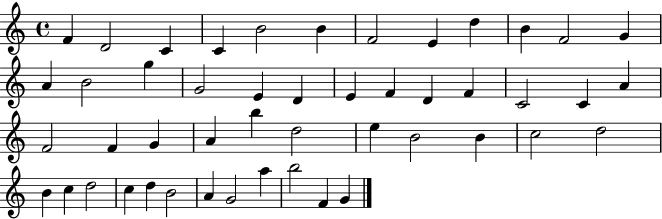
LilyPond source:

{
  \clef treble
  \time 4/4
  \defaultTimeSignature
  \key c \major
  f'4 d'2 c'4 | c'4 b'2 b'4 | f'2 e'4 d''4 | b'4 f'2 g'4 | \break a'4 b'2 g''4 | g'2 e'4 d'4 | e'4 f'4 d'4 f'4 | c'2 c'4 a'4 | \break f'2 f'4 g'4 | a'4 b''4 d''2 | e''4 b'2 b'4 | c''2 d''2 | \break b'4 c''4 d''2 | c''4 d''4 b'2 | a'4 g'2 a''4 | b''2 f'4 g'4 | \break \bar "|."
}